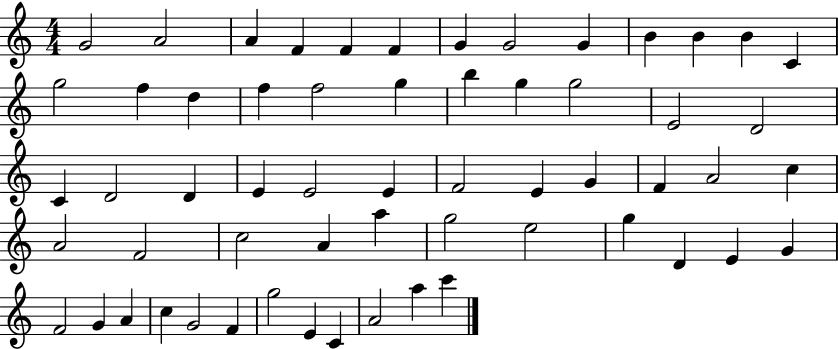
{
  \clef treble
  \numericTimeSignature
  \time 4/4
  \key c \major
  g'2 a'2 | a'4 f'4 f'4 f'4 | g'4 g'2 g'4 | b'4 b'4 b'4 c'4 | \break g''2 f''4 d''4 | f''4 f''2 g''4 | b''4 g''4 g''2 | e'2 d'2 | \break c'4 d'2 d'4 | e'4 e'2 e'4 | f'2 e'4 g'4 | f'4 a'2 c''4 | \break a'2 f'2 | c''2 a'4 a''4 | g''2 e''2 | g''4 d'4 e'4 g'4 | \break f'2 g'4 a'4 | c''4 g'2 f'4 | g''2 e'4 c'4 | a'2 a''4 c'''4 | \break \bar "|."
}